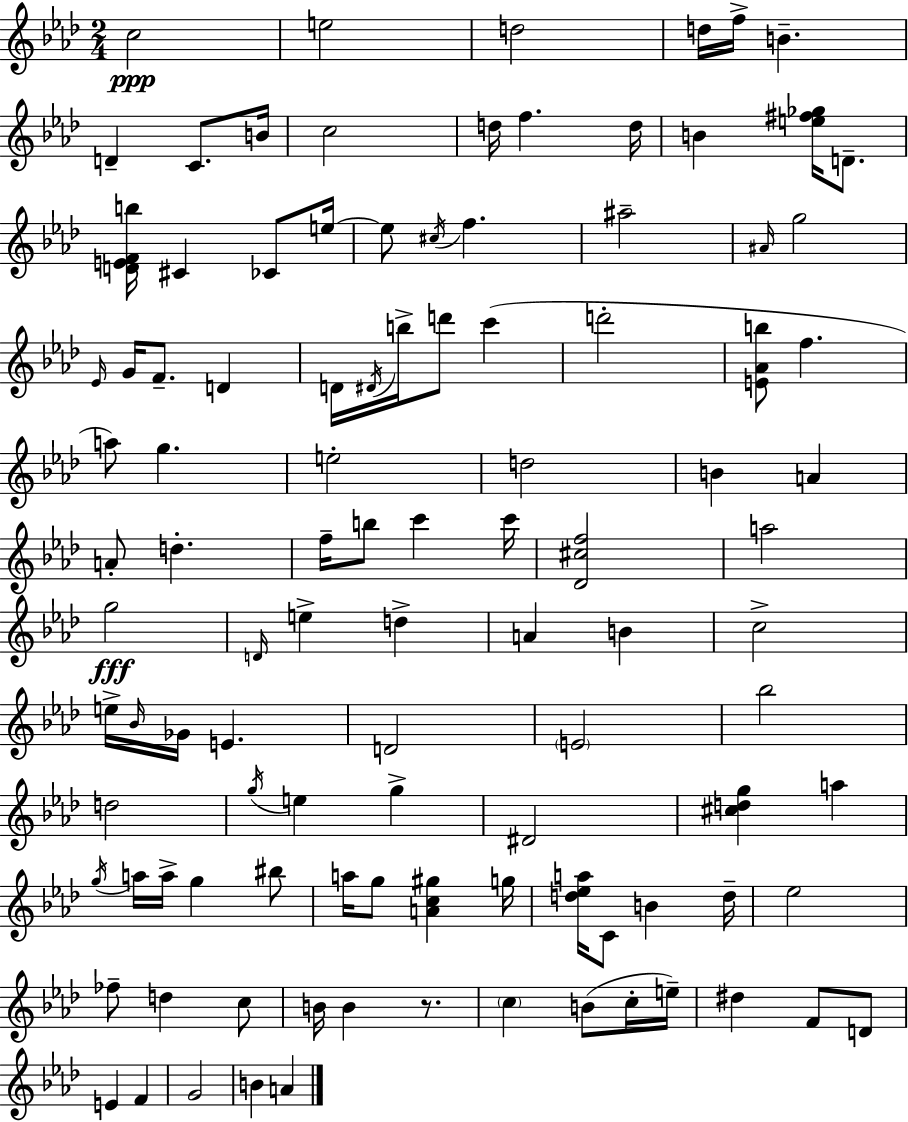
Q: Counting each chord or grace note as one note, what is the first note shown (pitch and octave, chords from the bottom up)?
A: C5